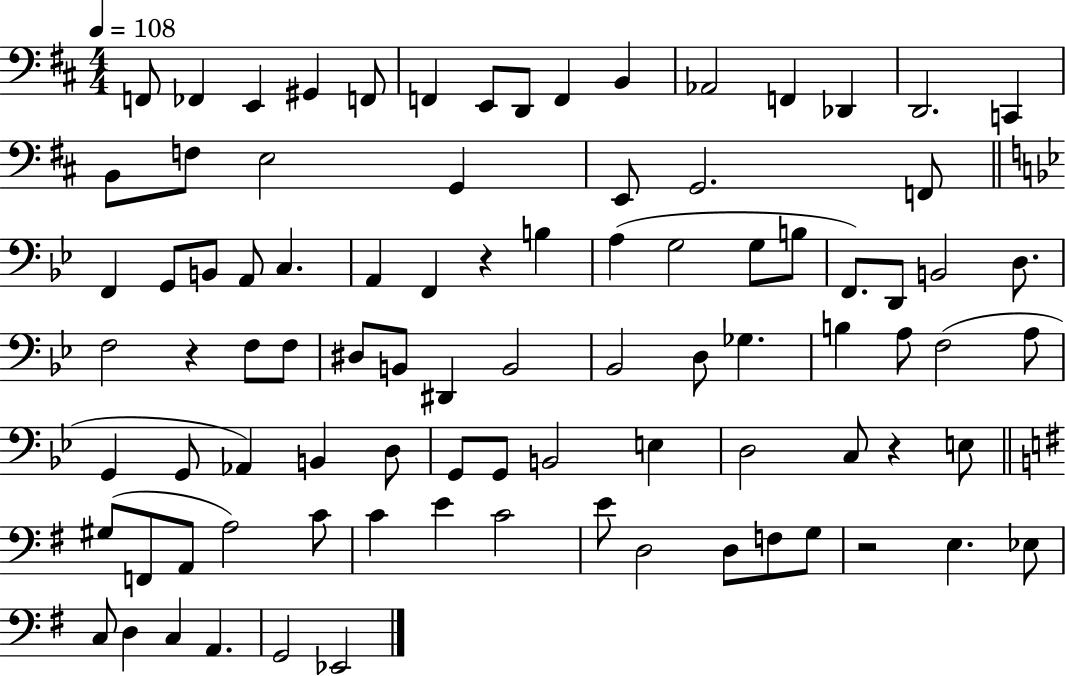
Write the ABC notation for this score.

X:1
T:
M:4/4
L:1/8
Q:1/4=108
K:D clef=bass
=F,, _F,,2 E,,2 ^G,,2 =F,, | =F,,2 E,, D,, =F,,2 B,,2 | _A,,4 =F,,2 _D,,2 | D,,6 =C,,2 |
B,, =F, E,4 G,,2 | E,, G,,6 =F,, ||
K:Gm clef=bass
F,,2 G,, =B,, A,, C,3 | A,,2 F,,2 z2 =B,2 | (A,2 G,4 G, =B, | F,,3/2) D,, =B,,4 D,3/2 |
F,4 z2 F, F, | ^D, =B,, ^D,,2 =B,,4 | B,,4 D, _G,3 | =B,2 A, (F,4 A, |
G,,2 G,, _A,,2) =B,,2 D, | G,, G,, =B,,4 =E,2 | D,4 C, z2 =E, ||
K:G clef=bass
(^G, =F,, A,, A,4) C | C2 E2 C4 | E D,4 D, =F, G, | z4 E,3 _E, |
C, D,2 C,2 A,,3 | G,,4 _E,,4 |]